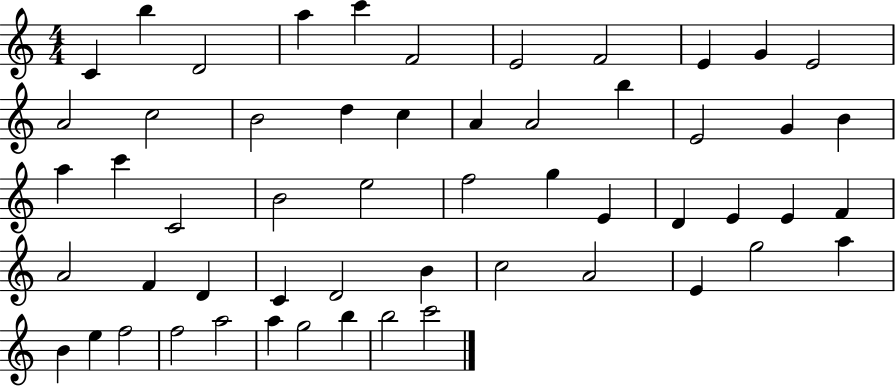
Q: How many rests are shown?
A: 0